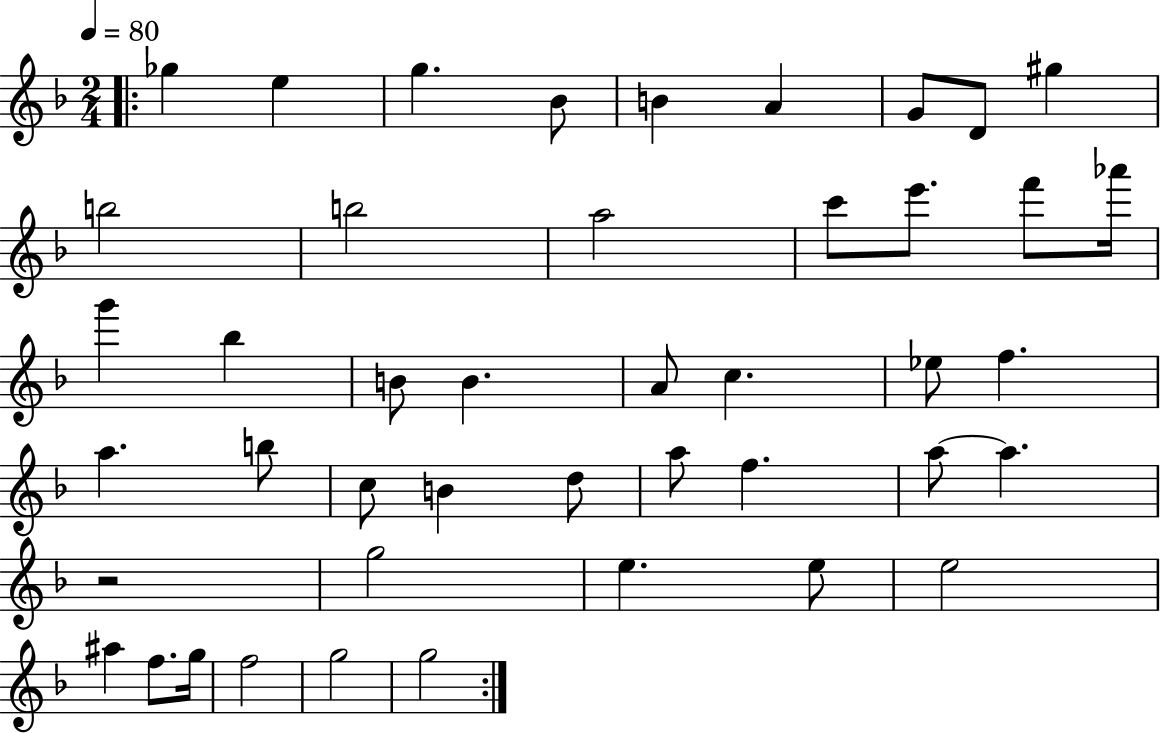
X:1
T:
M:2/4
L:1/8
Q:1/4=80
K:F
|: _g2 e2 | g3 B | =B2 A2 | G D ^g2 |
=b4 | =b4 | a4 | c' e'3/2 f' _a'/2 |
g'2 b2 | =B =B3 | A c3 | _e f3 |
a3 =b | c =B2 d | a f3 | a- a3 |
z4 | g4 | e3 e | e4 |
^a2 f3/2 g/2 | f4 | g4 | g4 :|